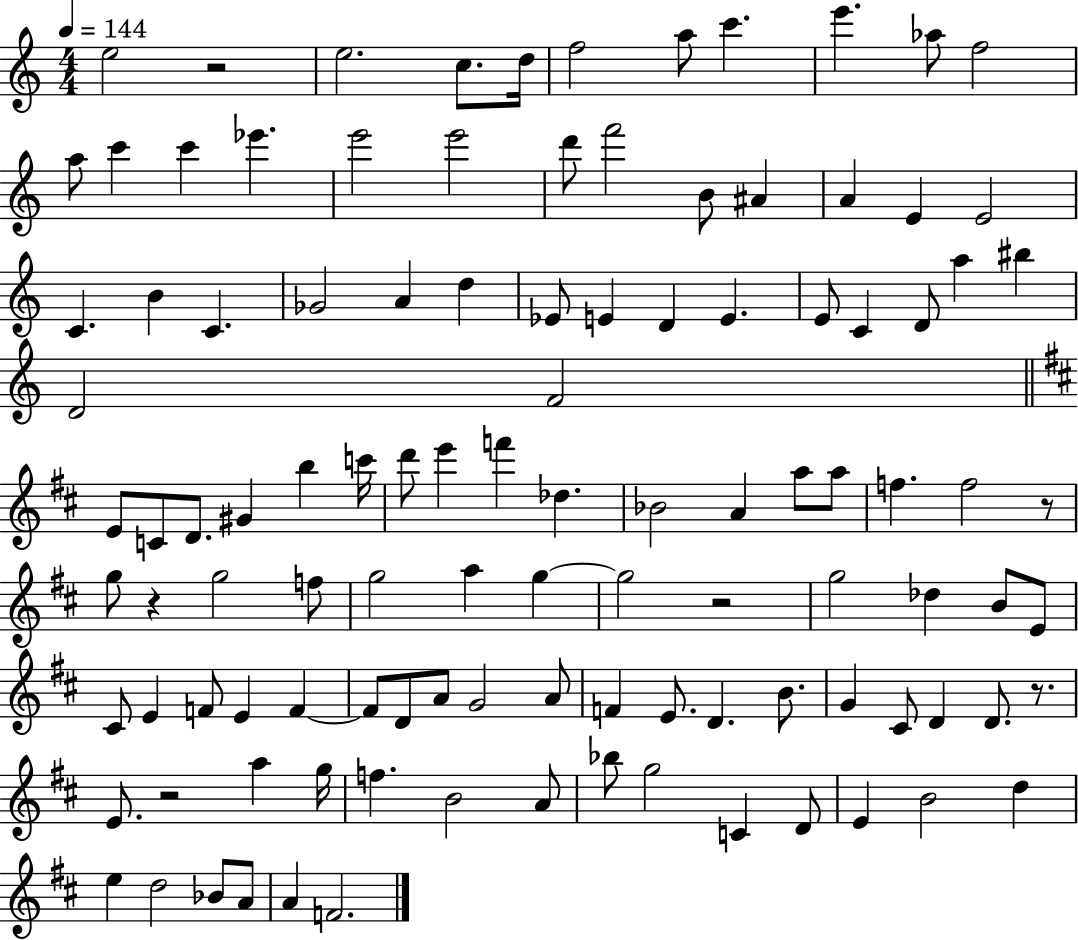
{
  \clef treble
  \numericTimeSignature
  \time 4/4
  \key c \major
  \tempo 4 = 144
  e''2 r2 | e''2. c''8. d''16 | f''2 a''8 c'''4. | e'''4. aes''8 f''2 | \break a''8 c'''4 c'''4 ees'''4. | e'''2 e'''2 | d'''8 f'''2 b'8 ais'4 | a'4 e'4 e'2 | \break c'4. b'4 c'4. | ges'2 a'4 d''4 | ees'8 e'4 d'4 e'4. | e'8 c'4 d'8 a''4 bis''4 | \break d'2 f'2 | \bar "||" \break \key d \major e'8 c'8 d'8. gis'4 b''4 c'''16 | d'''8 e'''4 f'''4 des''4. | bes'2 a'4 a''8 a''8 | f''4. f''2 r8 | \break g''8 r4 g''2 f''8 | g''2 a''4 g''4~ | g''2 r2 | g''2 des''4 b'8 e'8 | \break cis'8 e'4 f'8 e'4 f'4~ | f'8 d'8 a'8 g'2 a'8 | f'4 e'8. d'4. b'8. | g'4 cis'8 d'4 d'8. r8. | \break e'8. r2 a''4 g''16 | f''4. b'2 a'8 | bes''8 g''2 c'4 d'8 | e'4 b'2 d''4 | \break e''4 d''2 bes'8 a'8 | a'4 f'2. | \bar "|."
}